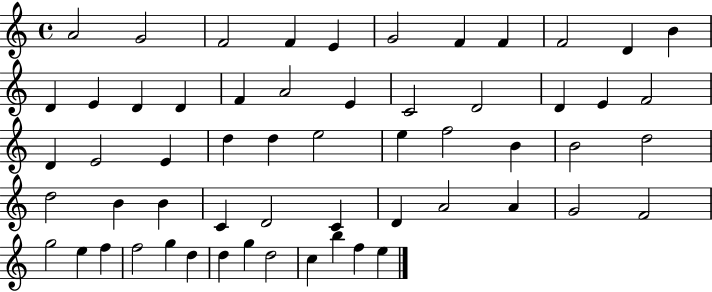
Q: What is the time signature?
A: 4/4